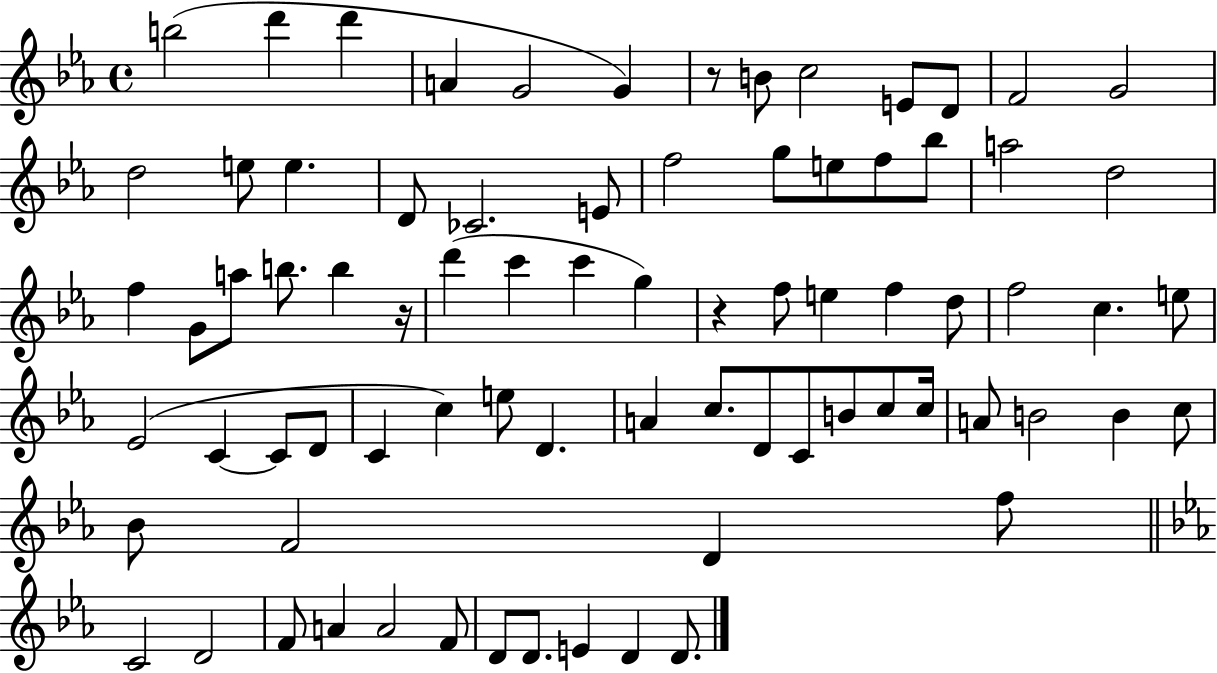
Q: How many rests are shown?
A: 3